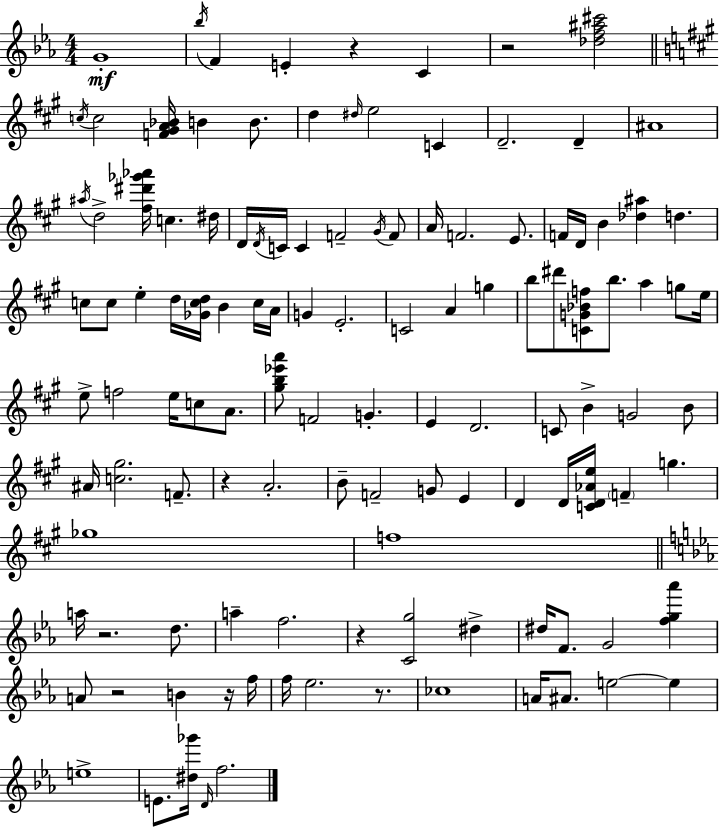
{
  \clef treble
  \numericTimeSignature
  \time 4/4
  \key ees \major
  g'1-.\mf | \acciaccatura { bes''16 } f'4 e'4-. r4 c'4 | r2 <des'' f'' ais'' cis'''>2 | \bar "||" \break \key a \major \acciaccatura { c''16 } c''2 <f' gis' a' bes'>16 b'4 b'8. | d''4 \grace { dis''16 } e''2 c'4 | d'2.-- d'4-- | ais'1 | \break \acciaccatura { ais''16 } d''2-> <fis'' dis''' ges''' aes'''>16 c''4. dis''16 | d'16 \acciaccatura { d'16 } c'16 c'4 f'2-- \acciaccatura { gis'16 } f'8 | a'16 f'2. e'8. | f'16 d'16 b'4 <des'' ais''>4 d''4. | \break c''8 c''8 e''4-. d''16 <ges' c'' d''>16 b'4 c''16 a'16 | g'4 e'2.-. | c'2 a'4 g''4 | b''8 dis'''8 <c' g' bes' f''>8 b''8. a''4 g''8 e''16 | \break e''8-> f''2 e''16 c''8 a'8. | <gis'' b'' ees''' a'''>8 f'2 g'4.-. | e'4 d'2. | c'8 b'4-> g'2 b'8 | \break ais'16 <c'' gis''>2. f'8.-- | r4 a'2.-. | b'8-- f'2-- g'8 e'4 | d'4 d'16 <c' d' aes' e''>16 \parenthesize f'4-- g''4. | \break ges''1 | f''1 | \bar "||" \break \key ees \major a''16 r2. d''8. | a''4-- f''2. | r4 <c' g''>2 dis''4-> | dis''16 f'8. g'2 <f'' g'' aes'''>4 | \break a'8 r2 b'4 r16 f''16 | f''16 ees''2. r8. | ces''1 | a'16 ais'8. e''2~ e''4 | \break e''1-> | e'8. <dis'' ges'''>16 \grace { d'16 } f''2. | \bar "|."
}